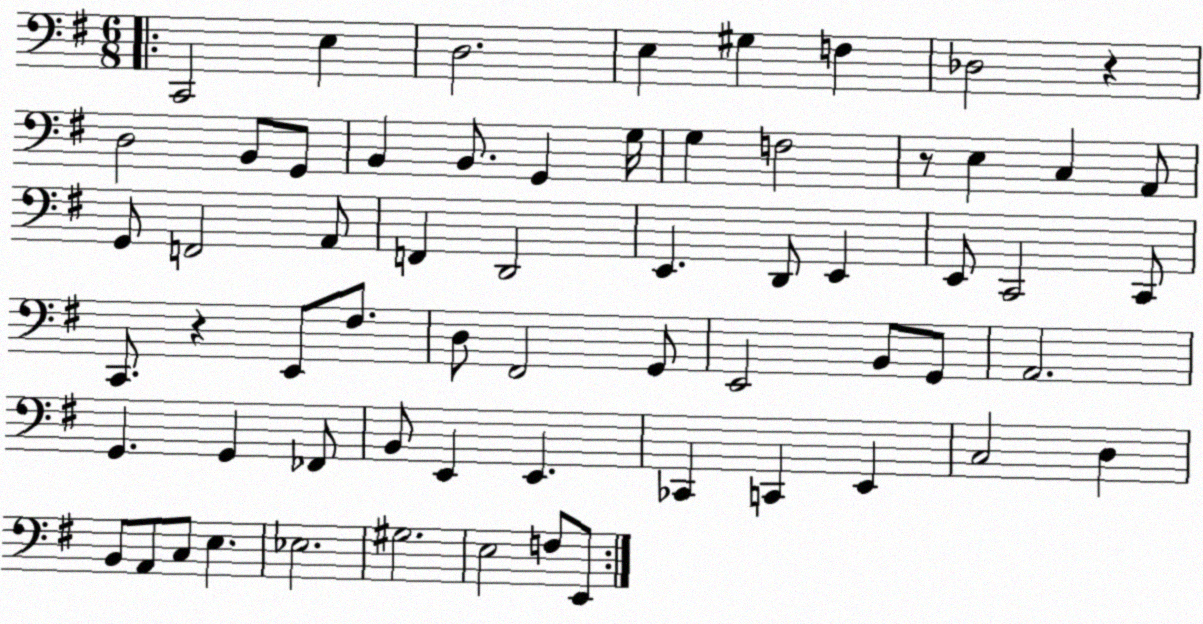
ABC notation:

X:1
T:
M:6/8
L:1/8
K:G clef=bass
|: C,,4 E,2 | D,6 | E,2 ^G,2 =F,2 | _D,4 z2 |
D,4 B,, G,, | B,,2 B,,3/2 G,,2 G,/2 | G,2 =F,4 | z E,2 C,2 A,, |
G,, =F,,4 A,, | =F,,2 D,,4 | E,,3 D,, E,,2 | E,, C,,4 C,, |
C,,3/2 z2 E,, F,3/2 | D, F,,4 G,, | E,,4 B,, G,, | A,,6 |
G,,3 G,,2 _F,, | B,, E,,2 E,,3 | _C,,2 =C,,2 E,,2 | C,4 D,2 |
B,, A,, C, E,3 | _E,6 | ^G,6 | E,4 =F, E,, :|